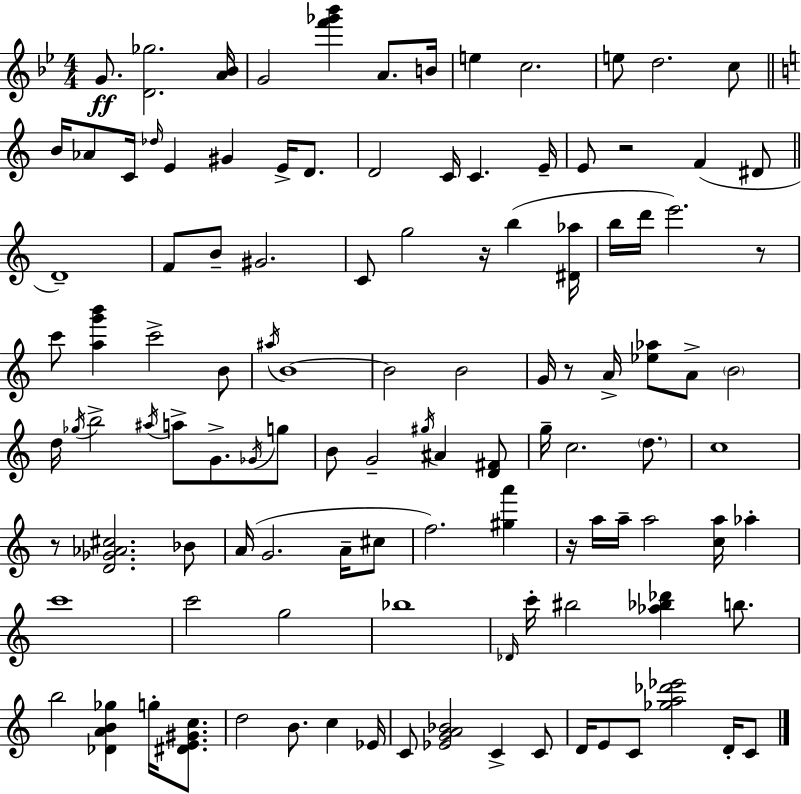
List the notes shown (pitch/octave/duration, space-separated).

G4/e. [D4,Gb5]/h. [A4,Bb4]/s G4/h [F6,Gb6,Bb6]/q A4/e. B4/s E5/q C5/h. E5/e D5/h. C5/e B4/s Ab4/e C4/s {Db5/s} E4/q G#4/q E4/s D4/e. D4/h C4/s C4/q. E4/s E4/e R/h F4/q D#4/e D4/w F4/e B4/e G#4/h. C4/e G5/h R/s B5/q [D#4,Ab5]/s B5/s D6/s E6/h. R/e C6/e [A5,G6,B6]/q C6/h B4/e {A#5/s} B4/w B4/h B4/h G4/s R/e A4/s [Eb5,Ab5]/e A4/e B4/h D5/s {Gb5/s} B5/h {A#5/s} A5/e G4/e. {Gb4/s} G5/e B4/e G4/h {G#5/s} A#4/q [D4,F#4]/e G5/s C5/h. D5/e. C5/w R/e [D4,Gb4,Ab4,C#5]/h. Bb4/e A4/s G4/h. A4/s C#5/e F5/h. [G#5,A6]/q R/s A5/s A5/s A5/h [C5,A5]/s Ab5/q C6/w C6/h G5/h Bb5/w {Db4/s} C6/s B#5/h [Ab5,Bb5,Db6]/q B5/e. B5/h [Db4,A4,B4,Gb5]/q G5/s [D#4,E4,G#4,C5]/e. D5/h B4/e. C5/q Eb4/s C4/e [Eb4,G4,A4,Bb4]/h C4/q C4/e D4/s E4/e C4/e [Gb5,A5,Db6,Eb6]/h D4/s C4/e